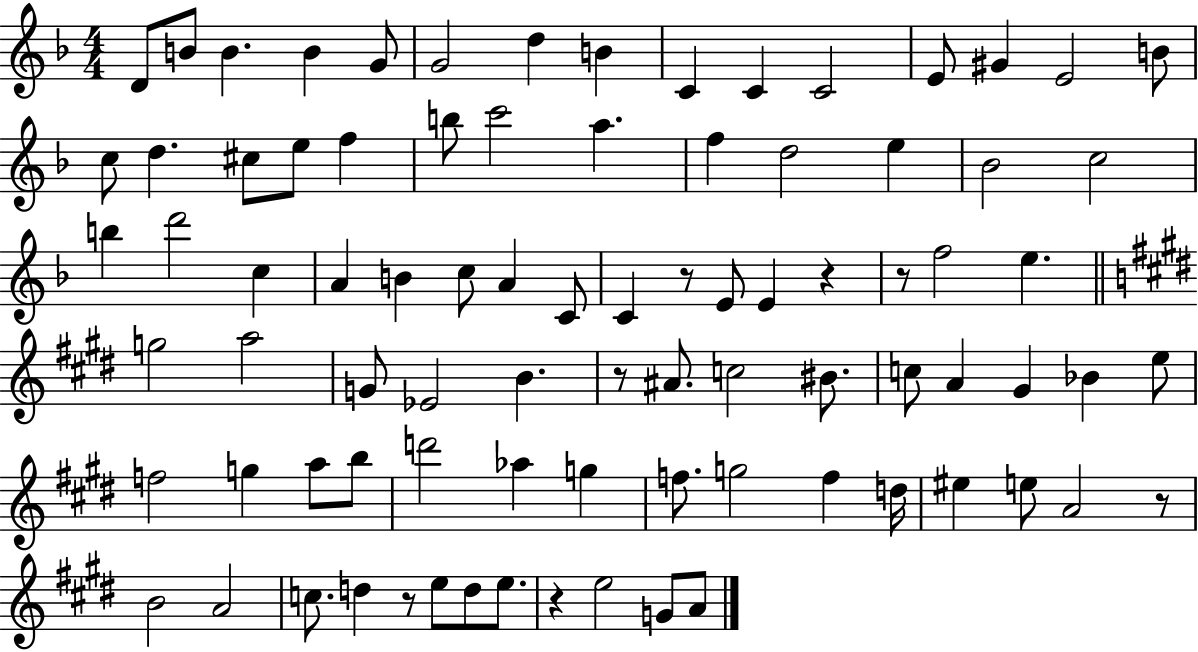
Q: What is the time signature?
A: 4/4